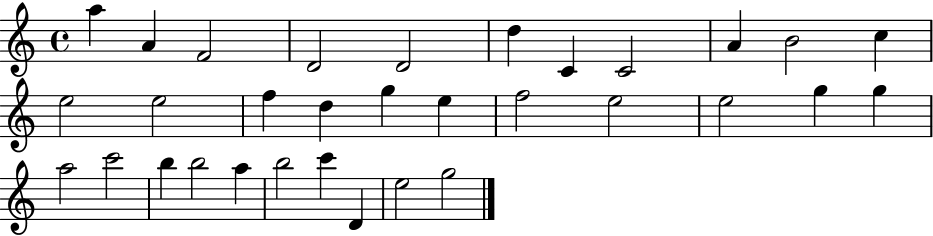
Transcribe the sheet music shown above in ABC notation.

X:1
T:
M:C
L:1/8
K:C
a2 A2 F4 | D4 D4 | d2 C2 C4 | A2 B4 c2 |
e4 e4 | f2 d2 g2 e2 | f4 e4 | e4 g2 g2 |
a4 c'4 | b2 b4 a2 | b4 c'2 D2 | e4 g4 |]